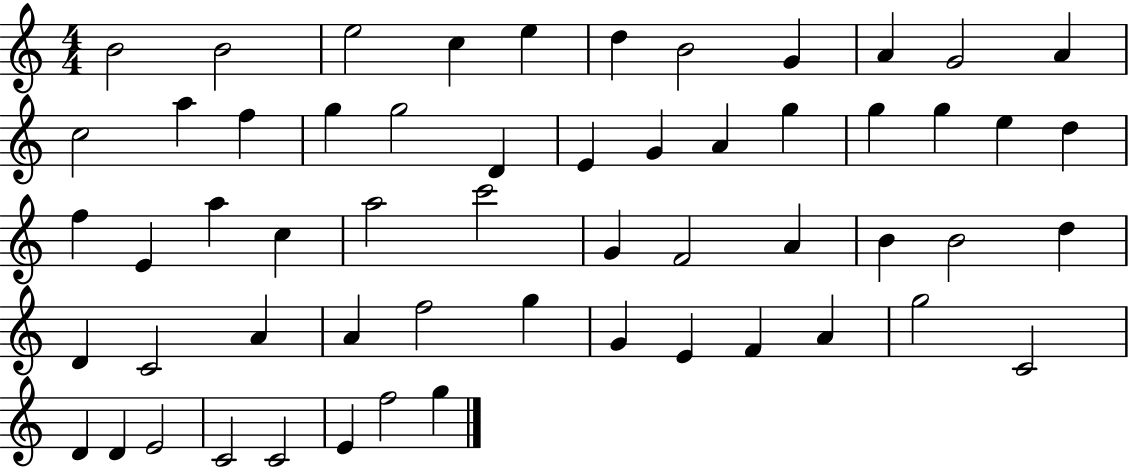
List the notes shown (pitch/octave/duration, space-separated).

B4/h B4/h E5/h C5/q E5/q D5/q B4/h G4/q A4/q G4/h A4/q C5/h A5/q F5/q G5/q G5/h D4/q E4/q G4/q A4/q G5/q G5/q G5/q E5/q D5/q F5/q E4/q A5/q C5/q A5/h C6/h G4/q F4/h A4/q B4/q B4/h D5/q D4/q C4/h A4/q A4/q F5/h G5/q G4/q E4/q F4/q A4/q G5/h C4/h D4/q D4/q E4/h C4/h C4/h E4/q F5/h G5/q